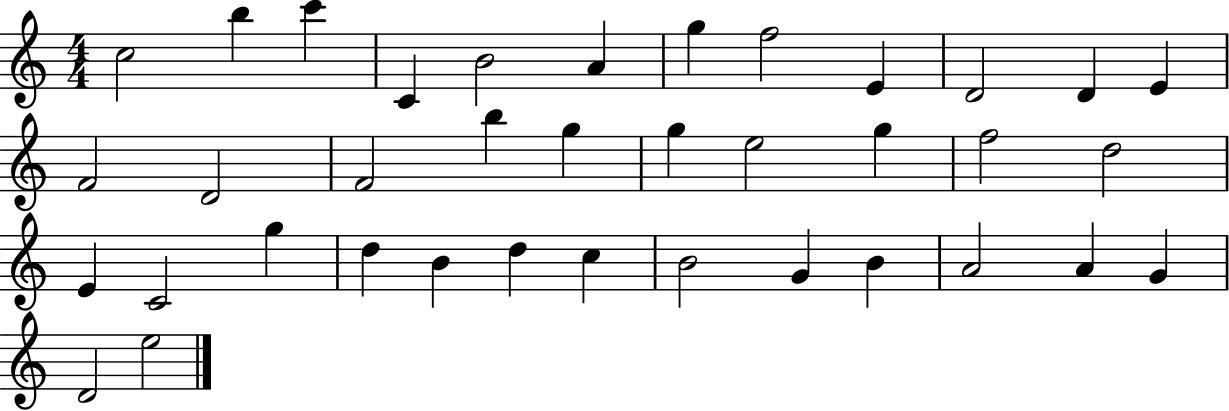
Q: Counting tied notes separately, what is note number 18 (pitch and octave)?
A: G5